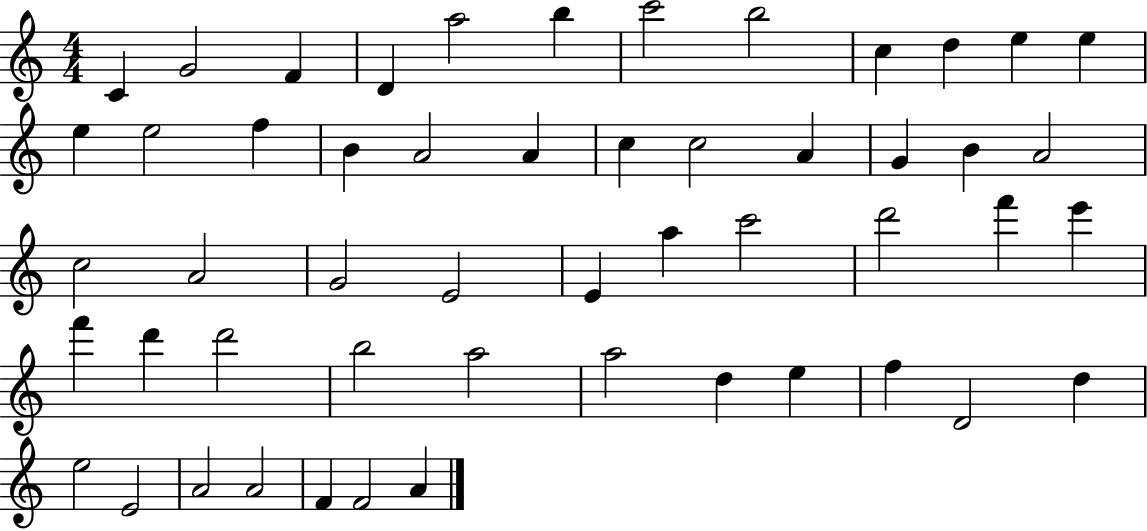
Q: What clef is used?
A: treble